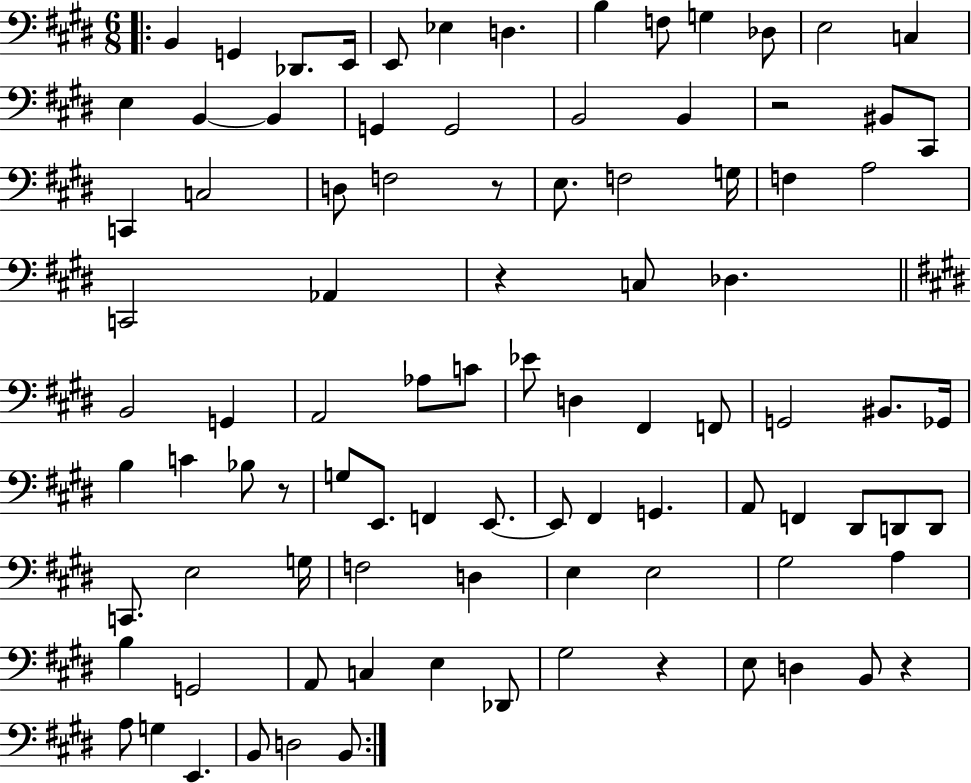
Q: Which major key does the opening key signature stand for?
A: E major